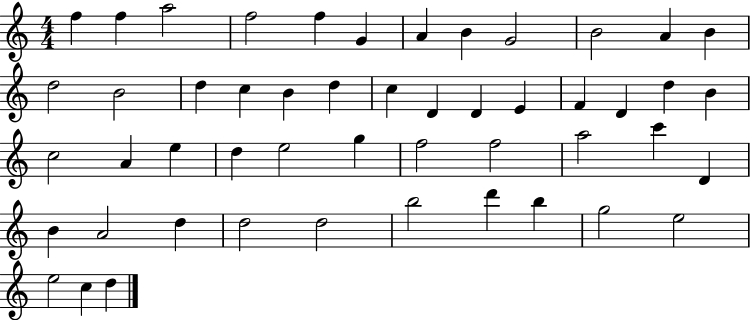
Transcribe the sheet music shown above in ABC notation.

X:1
T:
M:4/4
L:1/8
K:C
f2 f2 a4 | f4 f2 G2 | A2 B2 G4 | B4 A2 B2 |
d4 B4 | d2 c2 B2 d2 | c2 D2 D2 E2 | F2 D2 d2 B2 |
c4 A2 e2 | d2 e4 g2 | f4 f4 | a4 c'2 D2 |
B2 A4 d2 | d4 d4 | b4 d'2 b2 | g4 e4 |
e4 c2 d2 |]